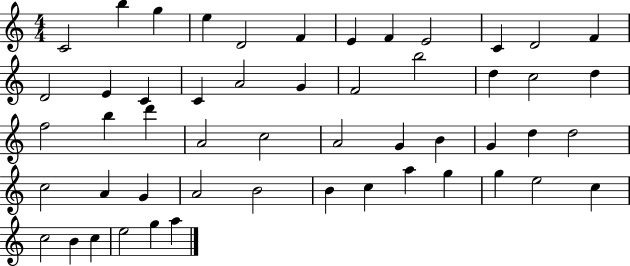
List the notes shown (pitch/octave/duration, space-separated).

C4/h B5/q G5/q E5/q D4/h F4/q E4/q F4/q E4/h C4/q D4/h F4/q D4/h E4/q C4/q C4/q A4/h G4/q F4/h B5/h D5/q C5/h D5/q F5/h B5/q D6/q A4/h C5/h A4/h G4/q B4/q G4/q D5/q D5/h C5/h A4/q G4/q A4/h B4/h B4/q C5/q A5/q G5/q G5/q E5/h C5/q C5/h B4/q C5/q E5/h G5/q A5/q